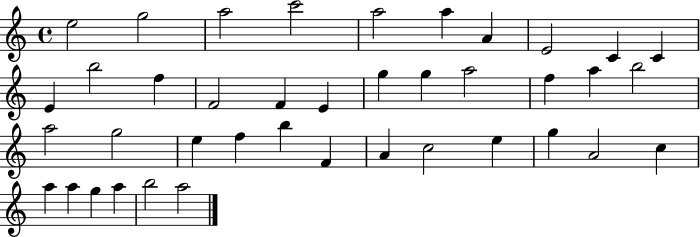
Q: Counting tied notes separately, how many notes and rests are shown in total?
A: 40